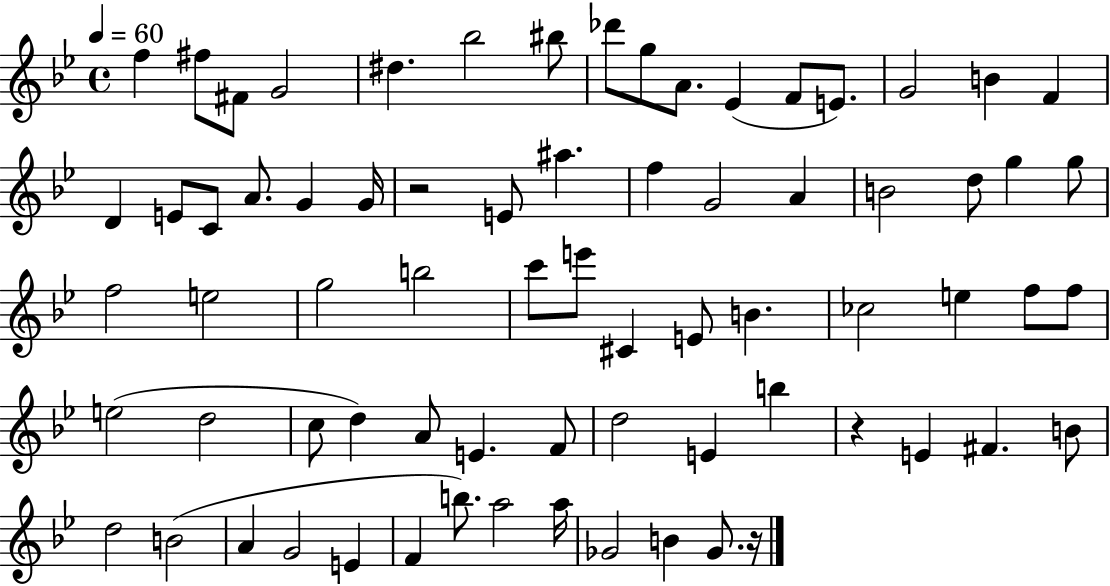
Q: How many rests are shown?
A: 3